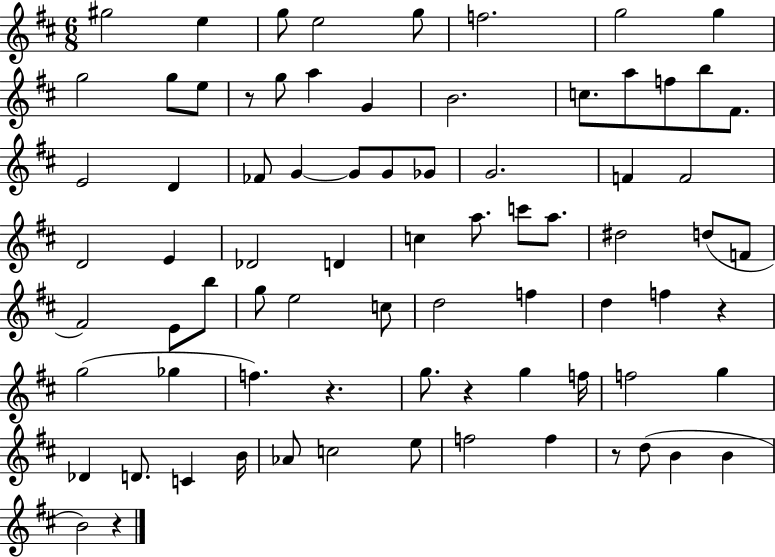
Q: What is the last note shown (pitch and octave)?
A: B4